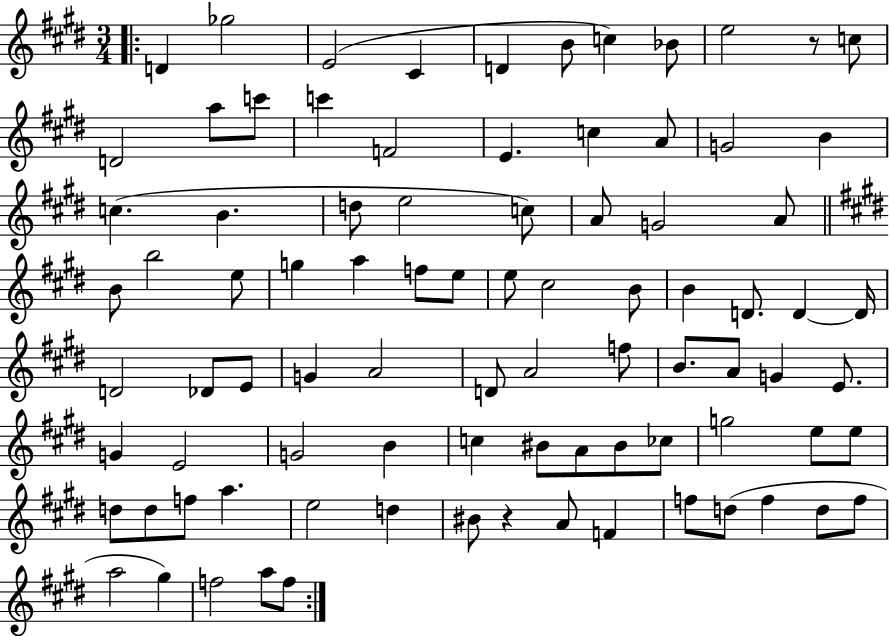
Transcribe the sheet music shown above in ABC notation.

X:1
T:
M:3/4
L:1/8
K:E
|: =D2 _g4 | (E4 C2 | =D2 B =c2) _B | e4 z =c |
=D4 a =c' | =c'2 =F4 | E3 =c2 A | =G4 B2 |
(=c3 B3 | =d e4 =c) | A =G4 A ||
K:E
B b4 e | =g2 a2 =f e | e c4 B | B2 =D3/2 =D2- =D/2 |
=D4 _D E | =G2 A4 | =D A4 =f | B3/2 A =G2 E3/2 |
=G2 E4 | =G4 B2 | =c2 ^B A ^B _c | =g4 e e |
=d =d =f a3 | e4 =d2 | ^B z2 A =F2 | =f (=d =f2 =d =f |
a4 g2) | =f4 a =f :|